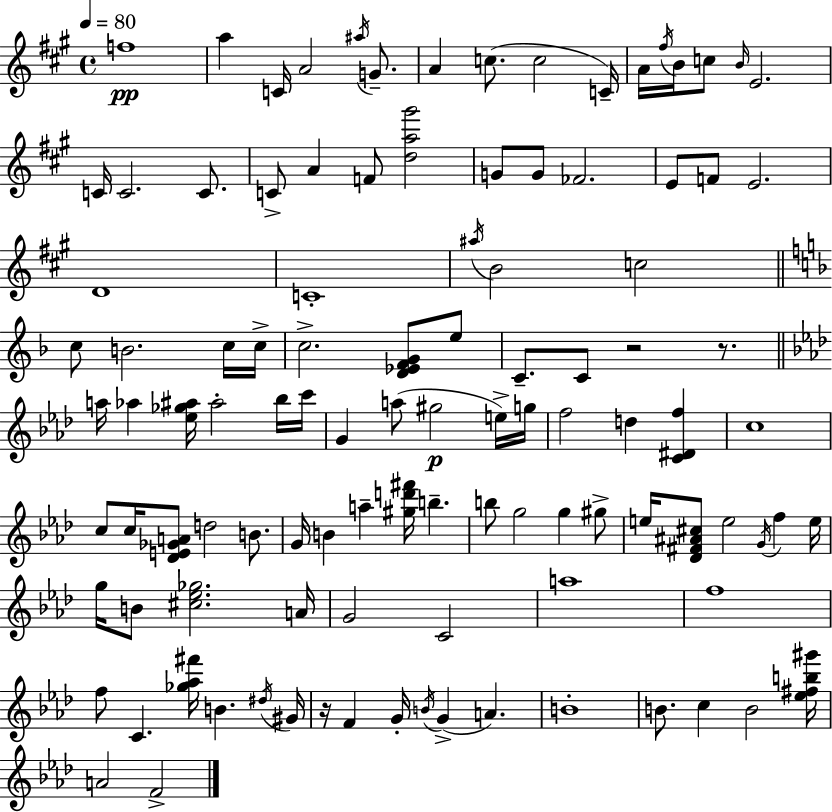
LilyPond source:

{
  \clef treble
  \time 4/4
  \defaultTimeSignature
  \key a \major
  \tempo 4 = 80
  f''1\pp | a''4 c'16 a'2 \acciaccatura { ais''16 } g'8.-- | a'4 c''8.( c''2 c'16--) | a'16 \acciaccatura { fis''16 } b'16 c''8 \grace { b'16 } e'2. | \break c'16 c'2. c'8. | c'8-> a'4 f'8 <d'' a'' gis'''>2 | g'8 g'8 fes'2. | e'8 f'8 e'2. | \break d'1 | c'1-. | \acciaccatura { ais''16 } b'2 c''2 | \bar "||" \break \key f \major c''8 b'2. c''16 c''16-> | c''2.-> <d' ees' f' g'>8 e''8 | c'8.-- c'8 r2 r8. | \bar "||" \break \key aes \major a''16 aes''4 <ees'' ges'' ais''>16 ais''2-. bes''16 c'''16 | g'4 a''8( gis''2\p e''16->) g''16 | f''2 d''4 <c' dis' f''>4 | c''1 | \break c''8 c''16 <des' e' ges' a'>8 d''2 b'8. | g'16 b'4 a''4-- <gis'' d''' fis'''>16 b''4.-- | b''8 g''2 g''4 gis''8-> | e''16 <des' fis' ais' cis''>8 e''2 \acciaccatura { g'16 } f''4 e''16 | \break g''16 b'8 <cis'' ees'' ges''>2. a'16 | g'2 c'2 | a''1 | f''1 | \break f''8 c'4. <ges'' aes'' fis'''>16 b'4. \acciaccatura { dis''16 } gis'16 | r16 f'4 g'16-. \acciaccatura { b'16 }( g'4-> a'4.) | b'1-. | b'8. c''4 b'2 <ees'' fis'' b'' gis'''>16 | \break a'2 f'2-> | \bar "|."
}